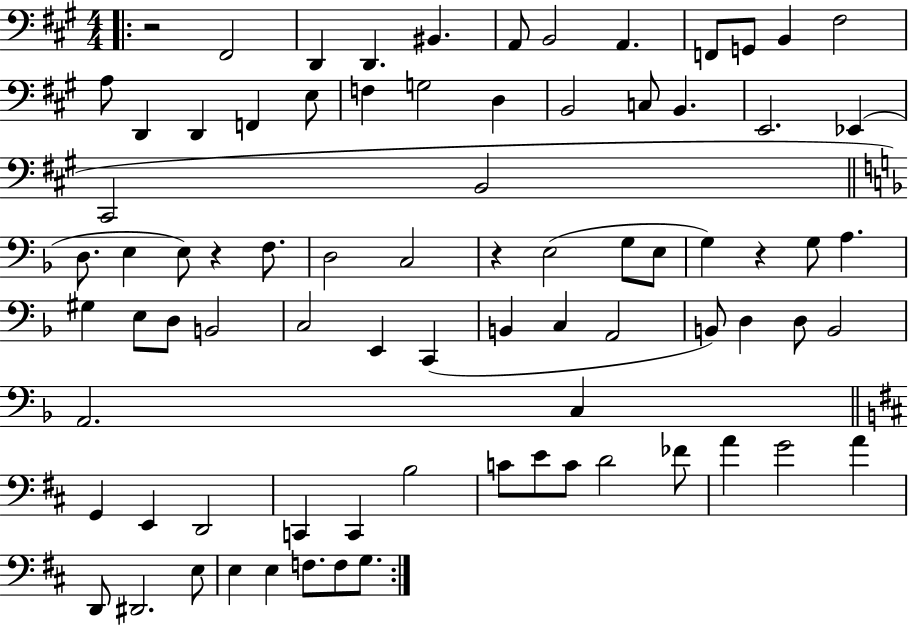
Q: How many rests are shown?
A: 4